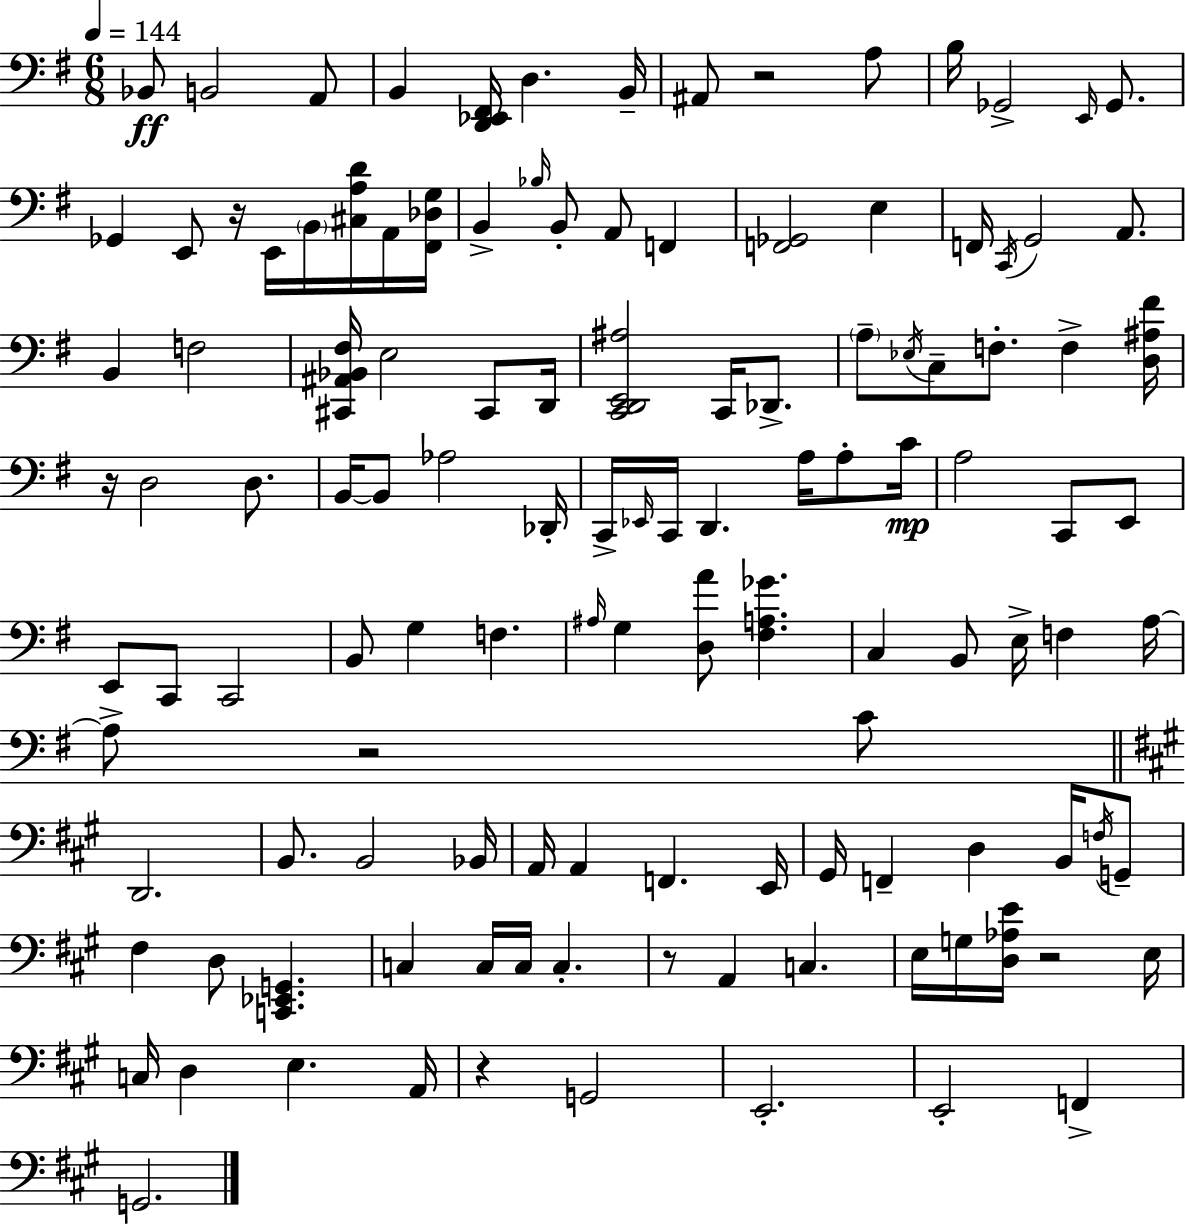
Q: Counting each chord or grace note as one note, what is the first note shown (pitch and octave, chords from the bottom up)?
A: Bb2